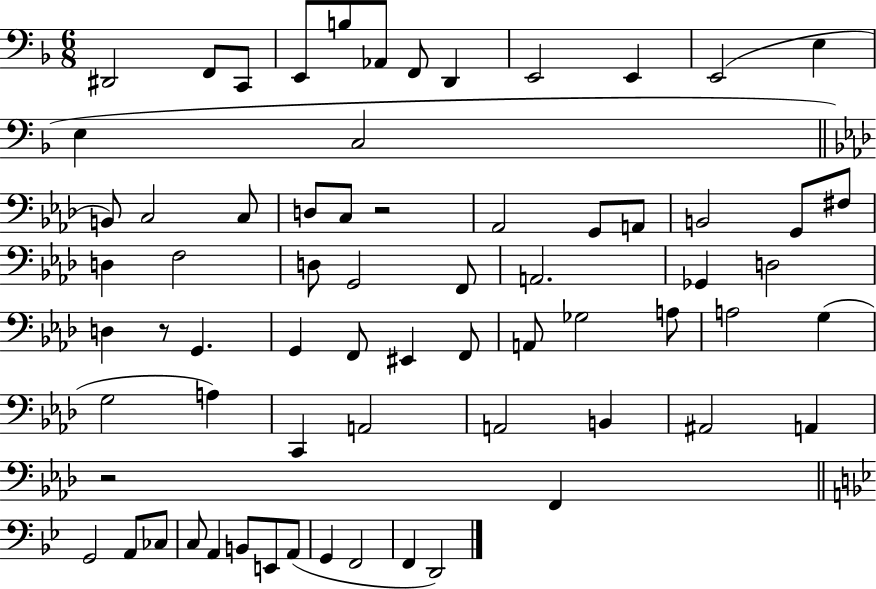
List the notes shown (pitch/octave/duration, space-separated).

D#2/h F2/e C2/e E2/e B3/e Ab2/e F2/e D2/q E2/h E2/q E2/h E3/q E3/q C3/h B2/e C3/h C3/e D3/e C3/e R/h Ab2/h G2/e A2/e B2/h G2/e F#3/e D3/q F3/h D3/e G2/h F2/e A2/h. Gb2/q D3/h D3/q R/e G2/q. G2/q F2/e E#2/q F2/e A2/e Gb3/h A3/e A3/h G3/q G3/h A3/q C2/q A2/h A2/h B2/q A#2/h A2/q R/h F2/q G2/h A2/e Cb3/e C3/e A2/q B2/e E2/e A2/e G2/q F2/h F2/q D2/h